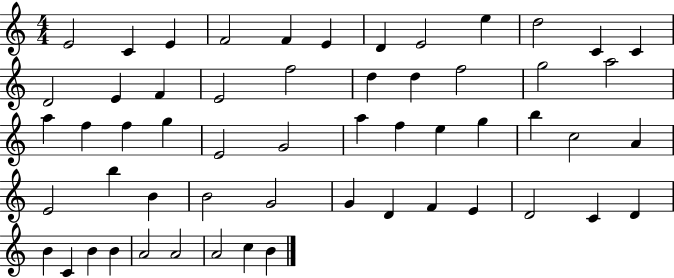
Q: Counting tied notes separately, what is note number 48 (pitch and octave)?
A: B4